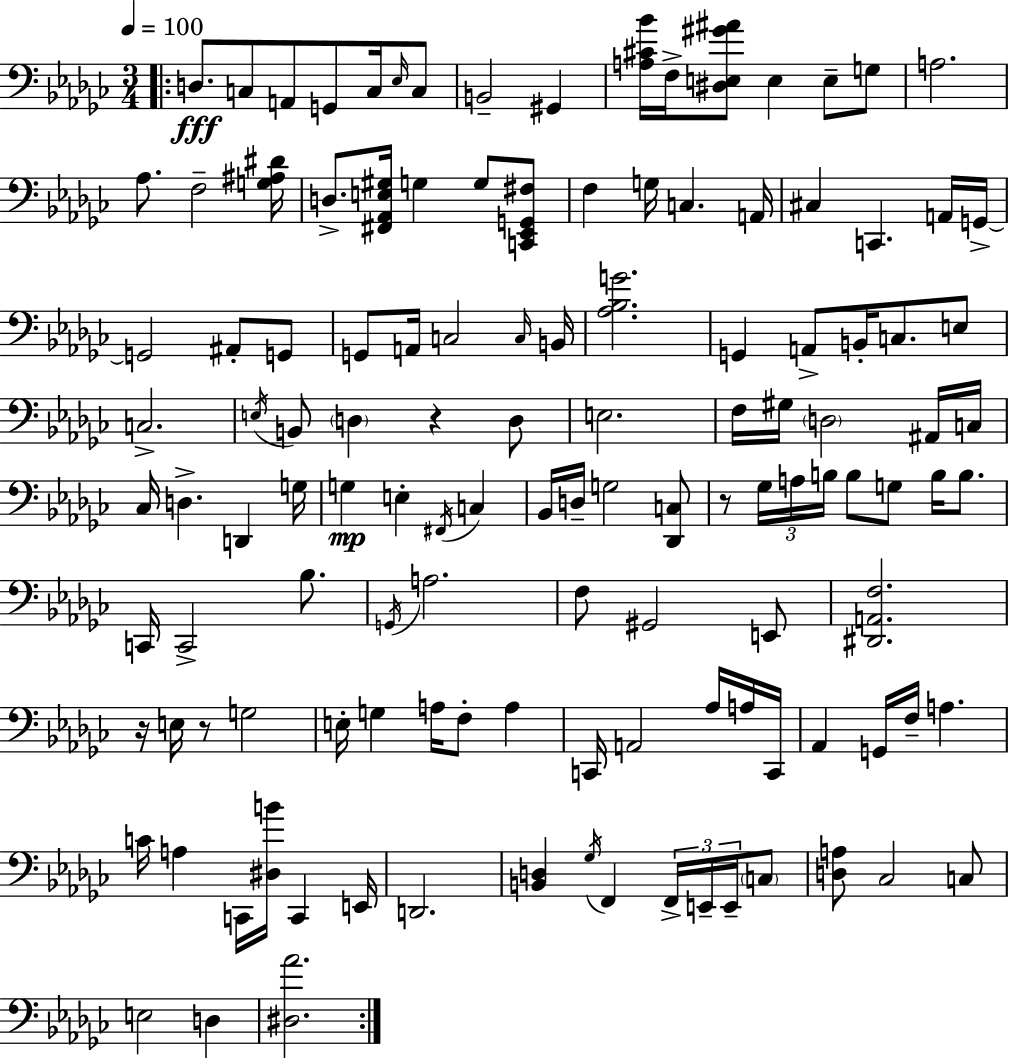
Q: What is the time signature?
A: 3/4